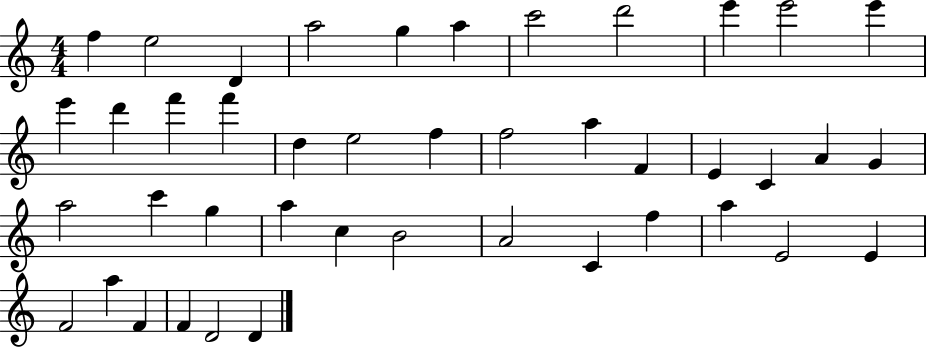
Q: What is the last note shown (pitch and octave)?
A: D4